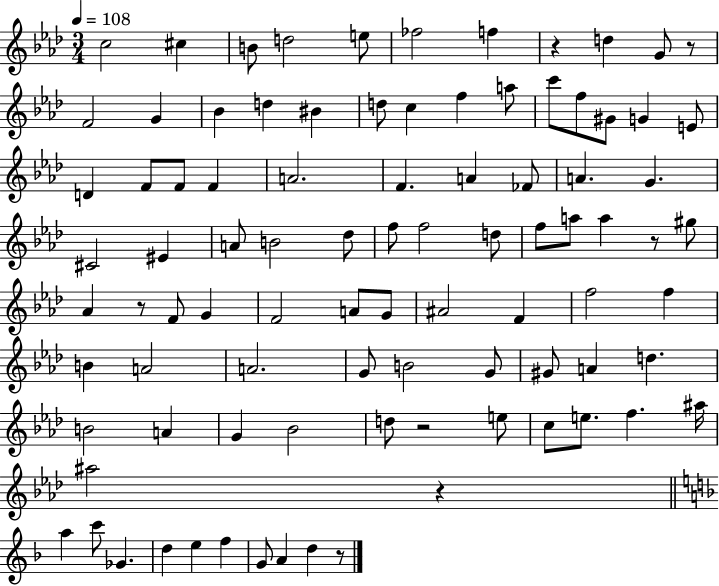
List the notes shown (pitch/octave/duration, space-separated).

C5/h C#5/q B4/e D5/h E5/e Fb5/h F5/q R/q D5/q G4/e R/e F4/h G4/q Bb4/q D5/q B#4/q D5/e C5/q F5/q A5/e C6/e F5/e G#4/e G4/q E4/e D4/q F4/e F4/e F4/q A4/h. F4/q. A4/q Fb4/e A4/q. G4/q. C#4/h E#4/q A4/e B4/h Db5/e F5/e F5/h D5/e F5/e A5/e A5/q R/e G#5/e Ab4/q R/e F4/e G4/q F4/h A4/e G4/e A#4/h F4/q F5/h F5/q B4/q A4/h A4/h. G4/e B4/h G4/e G#4/e A4/q D5/q. B4/h A4/q G4/q Bb4/h D5/e R/h E5/e C5/e E5/e. F5/q. A#5/s A#5/h R/q A5/q C6/e Gb4/q. D5/q E5/q F5/q G4/e A4/q D5/q R/e